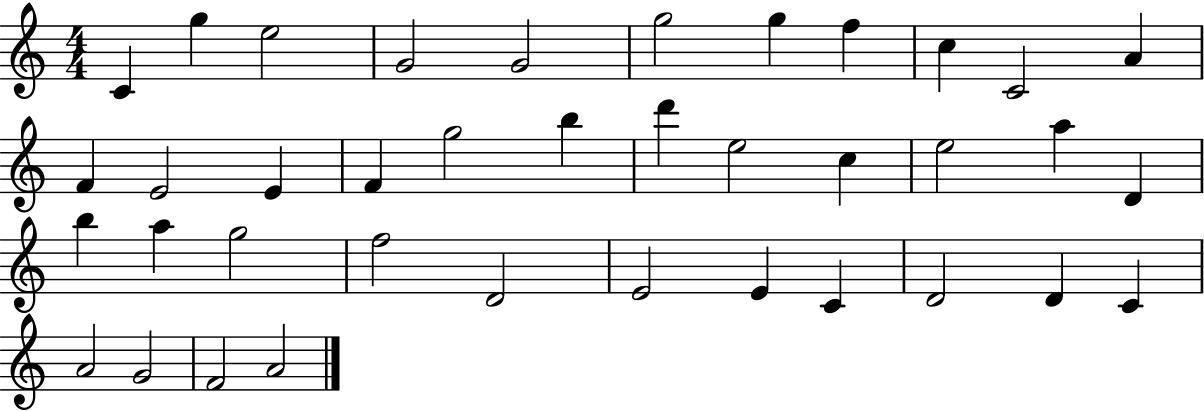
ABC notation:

X:1
T:
M:4/4
L:1/8
K:C
C2 g2 e4 | G4 G4 | g4 g2 f2 | c2 C4 A2 |
F2 E4 E2 | F2 g4 b2 | d'2 e4 c2 | e4 a2 D2 |
b2 a2 g4 | f4 D4 | E4 E2 C2 | D4 D2 C2 |
A4 G4 | F4 A4 |]